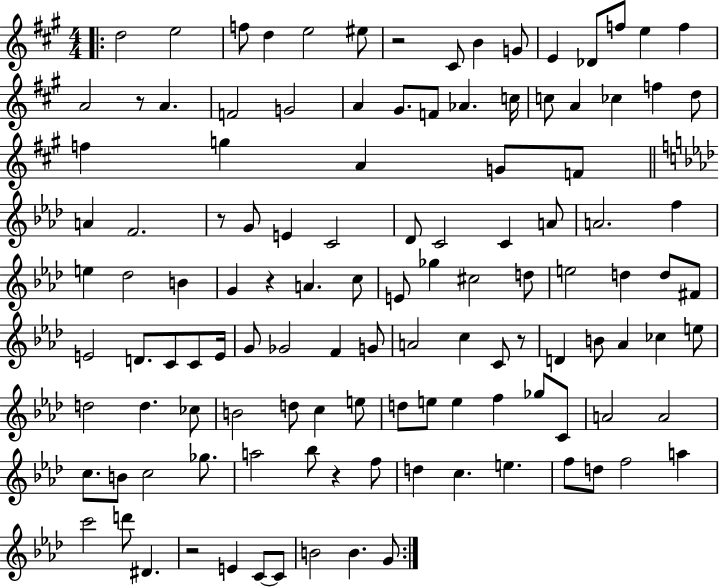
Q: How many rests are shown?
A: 7